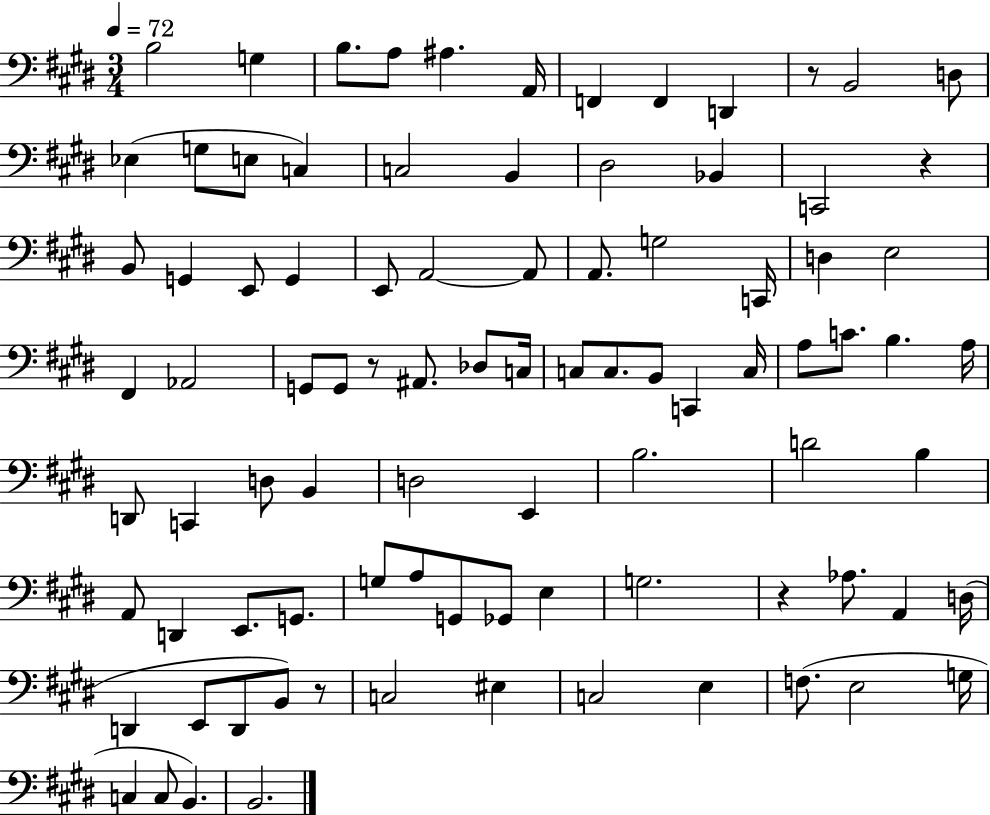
X:1
T:
M:3/4
L:1/8
Q:1/4=72
K:E clef=bass
B,4 =G,2 | B,3/2 A, ^A,3 =A,,/2 | =F,,2 =F,,2 =D,,2 | z B,,4 =D, |
(_E,2 =G, =E, =C,2) | =C,4 B,,2 | D,4 _B,,2 | =C,,4 z2 |
B,, =G,,2 E,, =G,,2 | E,, A,,4- A,, | A,,3/2 =G,4 =C,,/2 | =D,2 E,4 |
F,,2 _A,,4 | =G,, =G,, z ^A,,3/2 _D, =C,/2 | =C, =C,3/2 B,, =C,,2 =C,/2 | A, =C3/2 B,3 A,/2 |
=D,, =C,,2 =D, B,,2 | =D,4 E,,2 | B,6 | =D4 B,2 |
A,, =D,,2 E,,3/2 =G,,3/2 | =G, A, =G,, _G,, E,2 | =G,6 | z2 _A,3/2 =A,,2 (=D,/2 |
=D,,2 E,, =D,, B,,) z | =C,4 ^E,2 | =C,4 E,2 | (=F,3/2 E,4 =G,/2 |
=C,2 =C, B,,3) | B,,6 |]